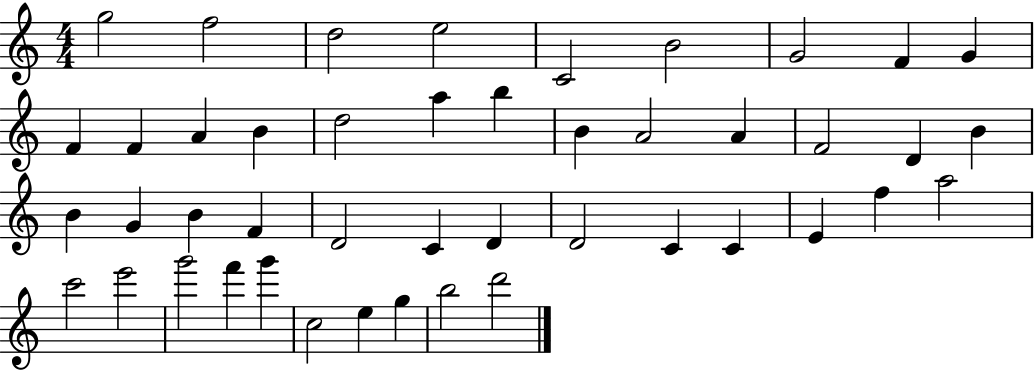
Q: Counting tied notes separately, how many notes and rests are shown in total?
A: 45